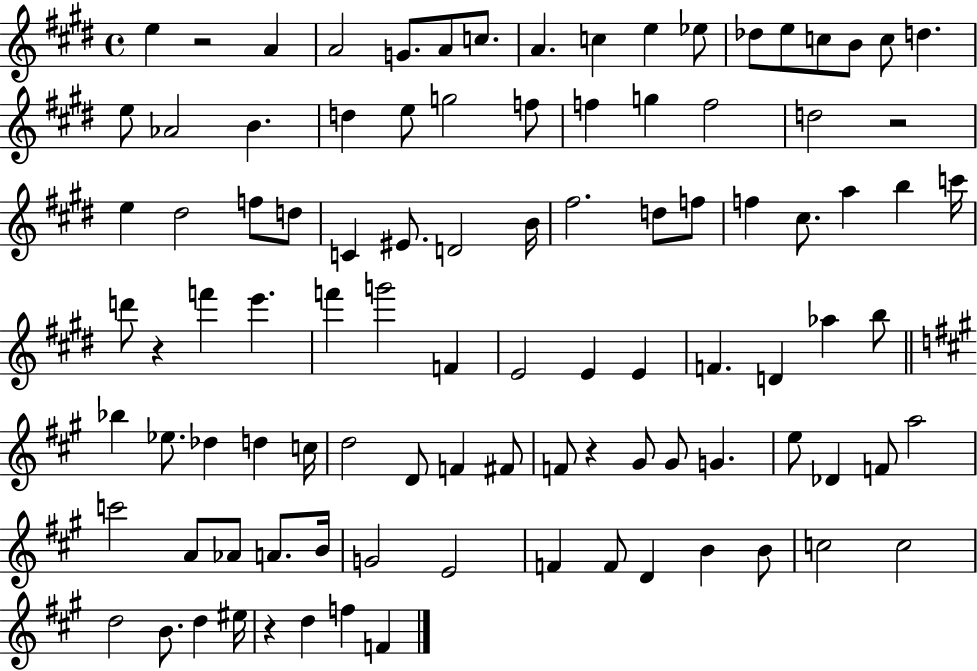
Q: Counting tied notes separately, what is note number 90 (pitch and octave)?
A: D5